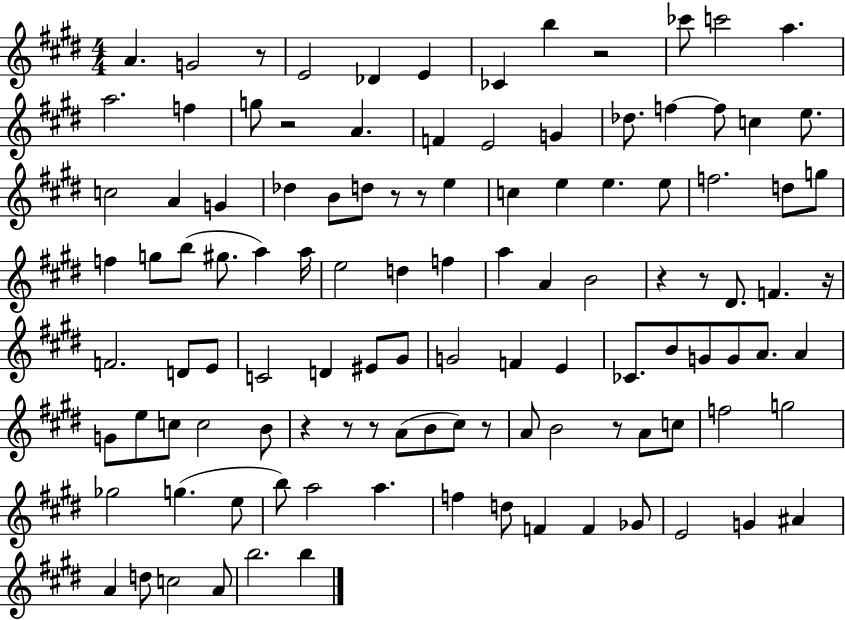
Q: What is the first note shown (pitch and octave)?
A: A4